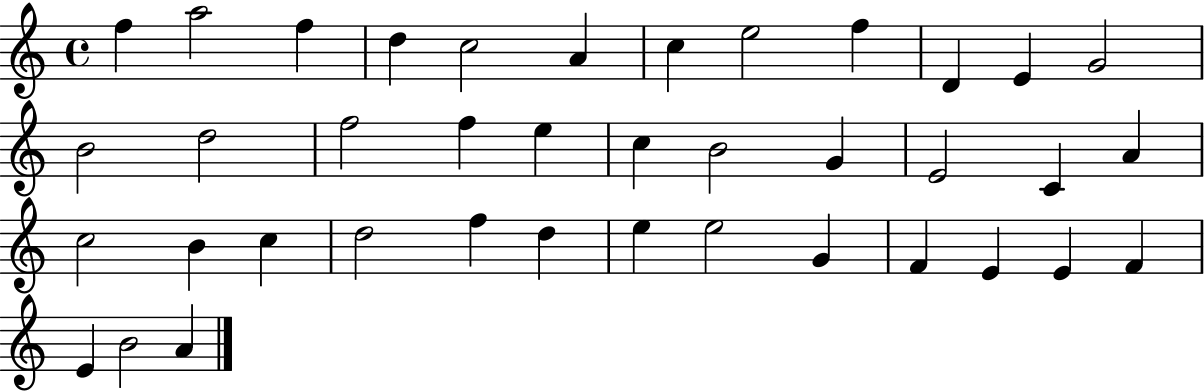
X:1
T:
M:C
L:1/8
K:C
f2 a4 f2 | d2 c4 A2 | c2 e4 f2 | D2 E2 G4 |
B4 d4 | f4 f2 e2 | c2 B4 G2 | E4 C2 A2 |
c4 B2 c2 | d4 f2 d2 | e2 e4 G2 | F2 E2 E2 F2 |
E2 B4 A2 |]